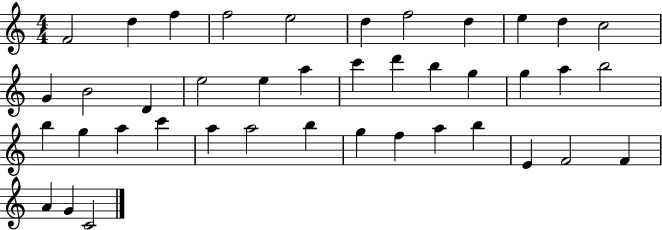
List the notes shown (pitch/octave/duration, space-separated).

F4/h D5/q F5/q F5/h E5/h D5/q F5/h D5/q E5/q D5/q C5/h G4/q B4/h D4/q E5/h E5/q A5/q C6/q D6/q B5/q G5/q G5/q A5/q B5/h B5/q G5/q A5/q C6/q A5/q A5/h B5/q G5/q F5/q A5/q B5/q E4/q F4/h F4/q A4/q G4/q C4/h